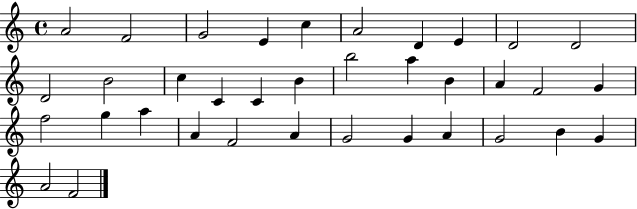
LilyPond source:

{
  \clef treble
  \time 4/4
  \defaultTimeSignature
  \key c \major
  a'2 f'2 | g'2 e'4 c''4 | a'2 d'4 e'4 | d'2 d'2 | \break d'2 b'2 | c''4 c'4 c'4 b'4 | b''2 a''4 b'4 | a'4 f'2 g'4 | \break f''2 g''4 a''4 | a'4 f'2 a'4 | g'2 g'4 a'4 | g'2 b'4 g'4 | \break a'2 f'2 | \bar "|."
}